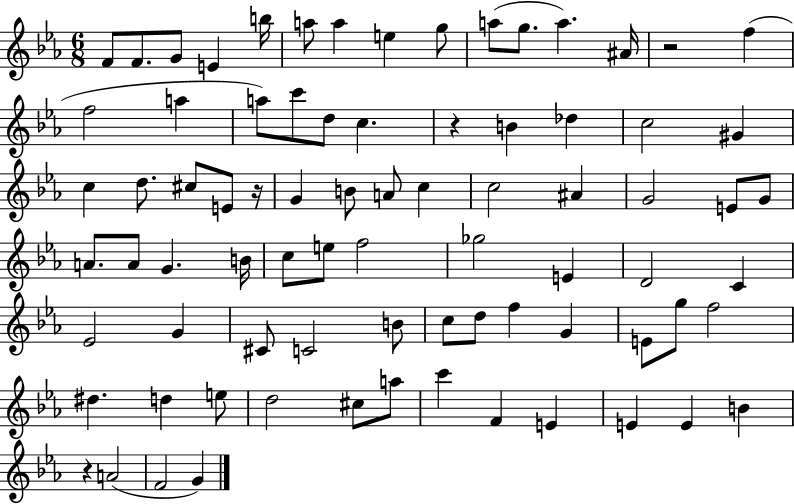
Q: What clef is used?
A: treble